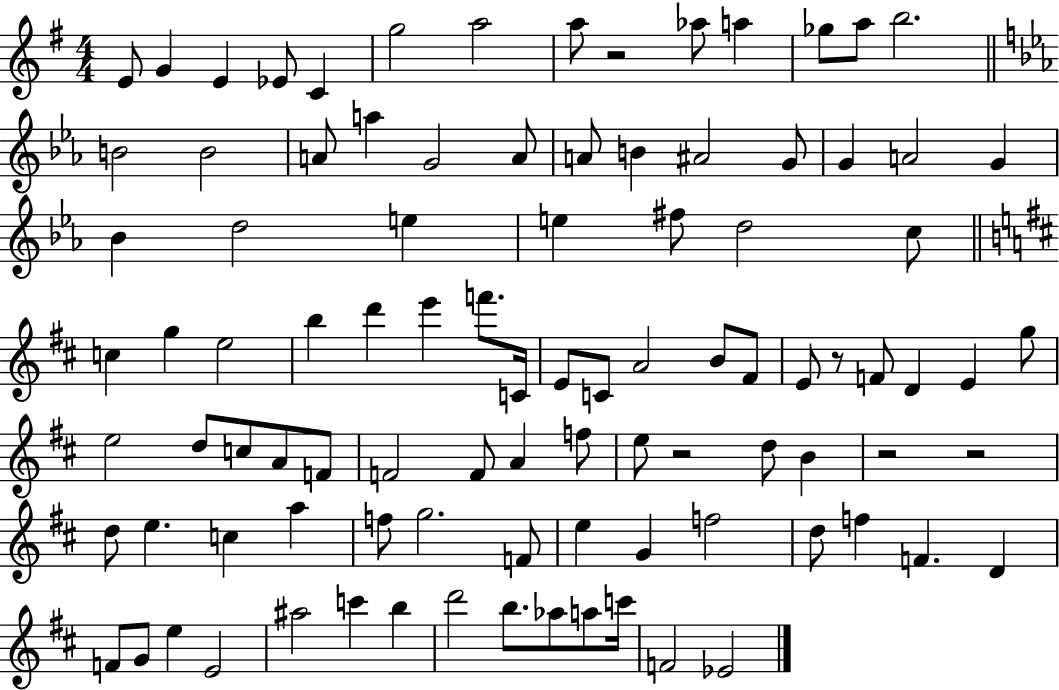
{
  \clef treble
  \numericTimeSignature
  \time 4/4
  \key g \major
  e'8 g'4 e'4 ees'8 c'4 | g''2 a''2 | a''8 r2 aes''8 a''4 | ges''8 a''8 b''2. | \break \bar "||" \break \key ees \major b'2 b'2 | a'8 a''4 g'2 a'8 | a'8 b'4 ais'2 g'8 | g'4 a'2 g'4 | \break bes'4 d''2 e''4 | e''4 fis''8 d''2 c''8 | \bar "||" \break \key b \minor c''4 g''4 e''2 | b''4 d'''4 e'''4 f'''8. c'16 | e'8 c'8 a'2 b'8 fis'8 | e'8 r8 f'8 d'4 e'4 g''8 | \break e''2 d''8 c''8 a'8 f'8 | f'2 f'8 a'4 f''8 | e''8 r2 d''8 b'4 | r2 r2 | \break d''8 e''4. c''4 a''4 | f''8 g''2. f'8 | e''4 g'4 f''2 | d''8 f''4 f'4. d'4 | \break f'8 g'8 e''4 e'2 | ais''2 c'''4 b''4 | d'''2 b''8. aes''8 a''8 c'''16 | f'2 ees'2 | \break \bar "|."
}